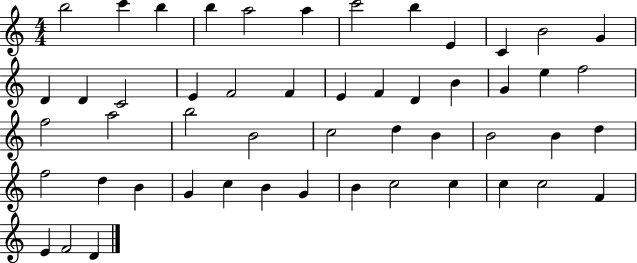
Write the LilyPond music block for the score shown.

{
  \clef treble
  \numericTimeSignature
  \time 4/4
  \key c \major
  b''2 c'''4 b''4 | b''4 a''2 a''4 | c'''2 b''4 e'4 | c'4 b'2 g'4 | \break d'4 d'4 c'2 | e'4 f'2 f'4 | e'4 f'4 d'4 b'4 | g'4 e''4 f''2 | \break f''2 a''2 | b''2 b'2 | c''2 d''4 b'4 | b'2 b'4 d''4 | \break f''2 d''4 b'4 | g'4 c''4 b'4 g'4 | b'4 c''2 c''4 | c''4 c''2 f'4 | \break e'4 f'2 d'4 | \bar "|."
}